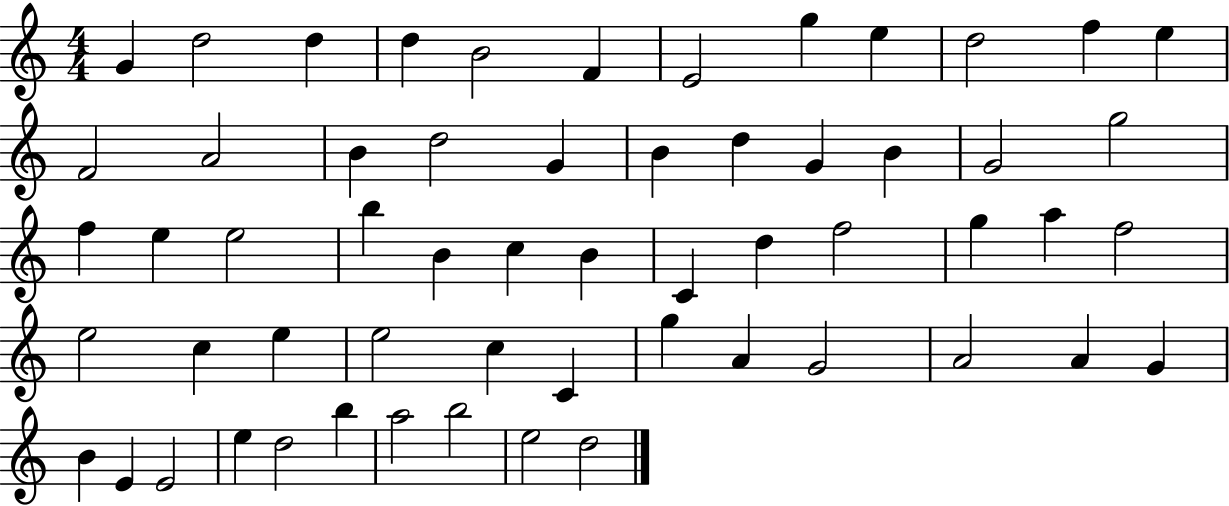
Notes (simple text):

G4/q D5/h D5/q D5/q B4/h F4/q E4/h G5/q E5/q D5/h F5/q E5/q F4/h A4/h B4/q D5/h G4/q B4/q D5/q G4/q B4/q G4/h G5/h F5/q E5/q E5/h B5/q B4/q C5/q B4/q C4/q D5/q F5/h G5/q A5/q F5/h E5/h C5/q E5/q E5/h C5/q C4/q G5/q A4/q G4/h A4/h A4/q G4/q B4/q E4/q E4/h E5/q D5/h B5/q A5/h B5/h E5/h D5/h